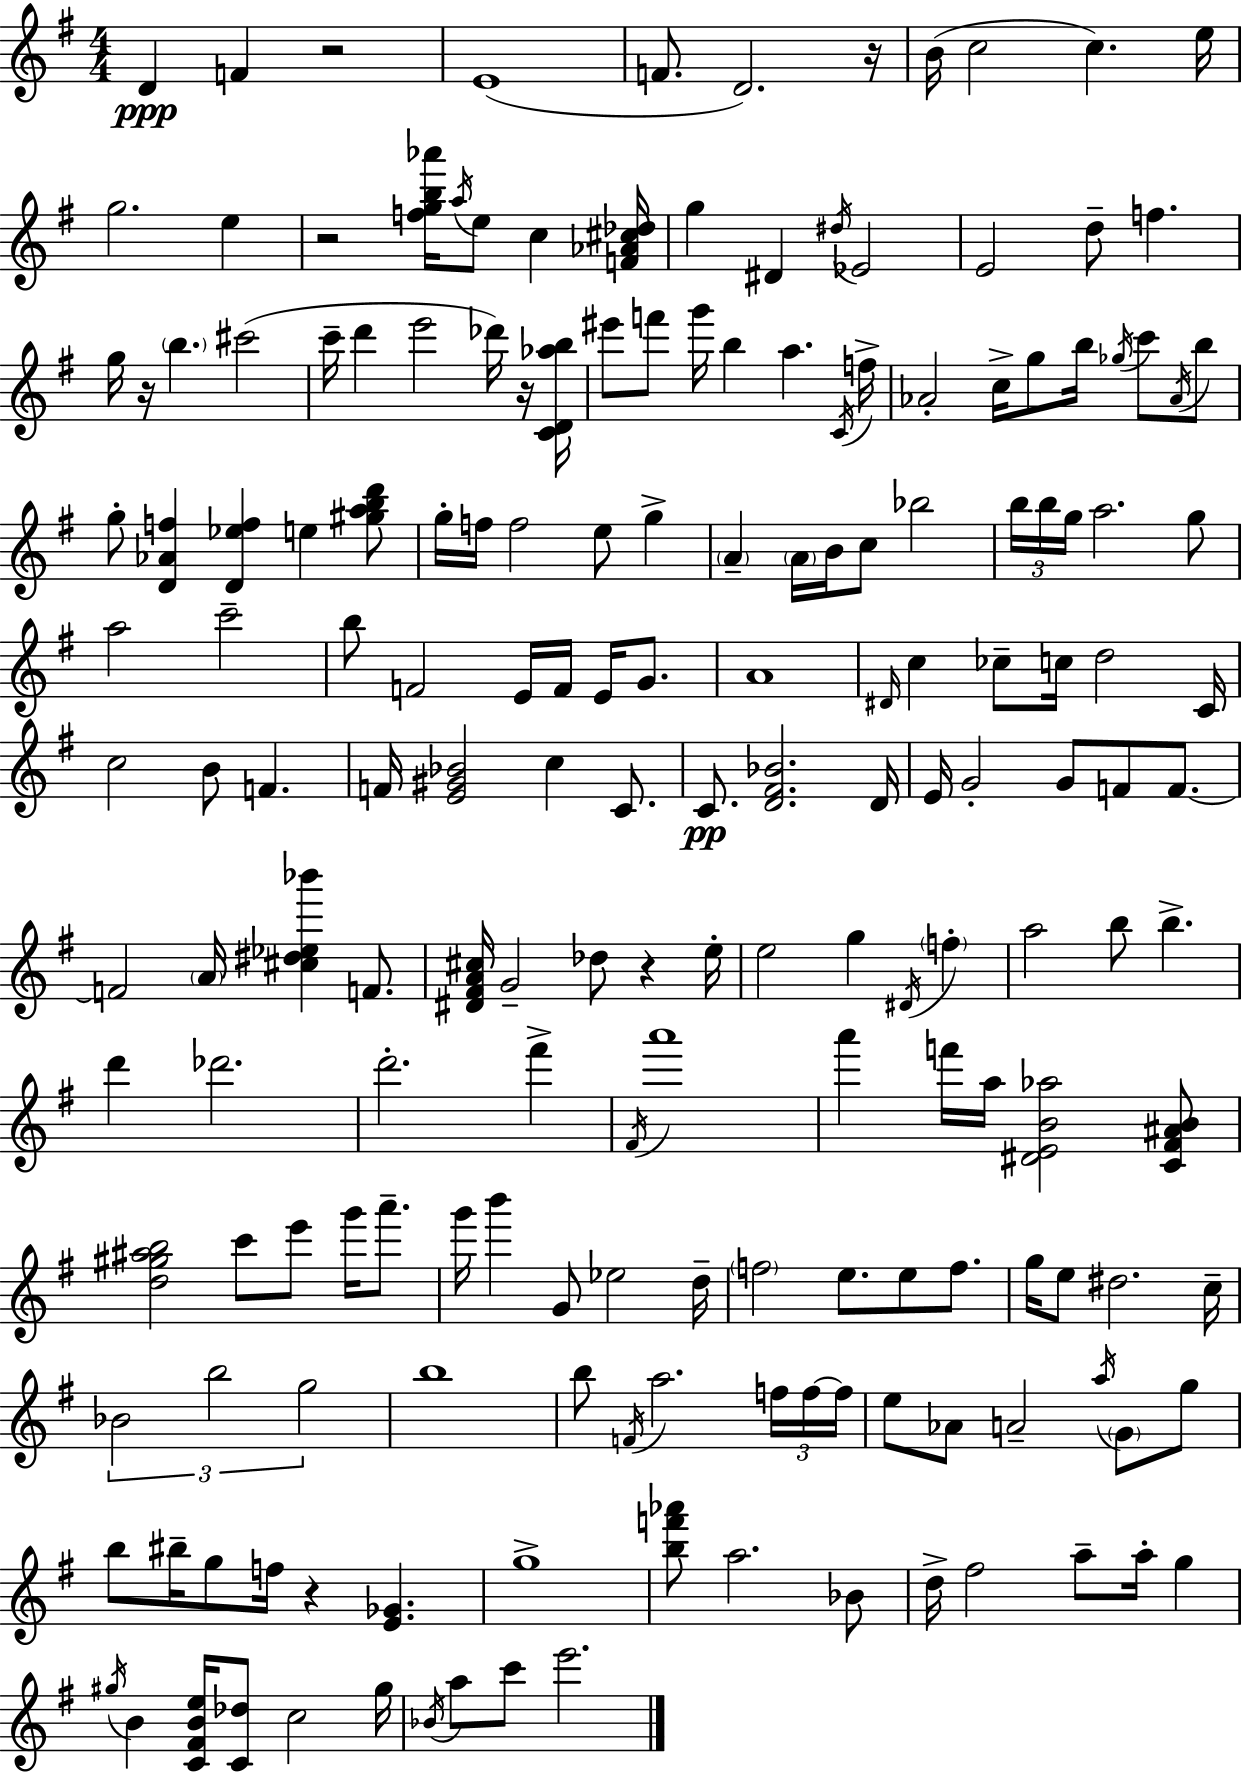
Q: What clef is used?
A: treble